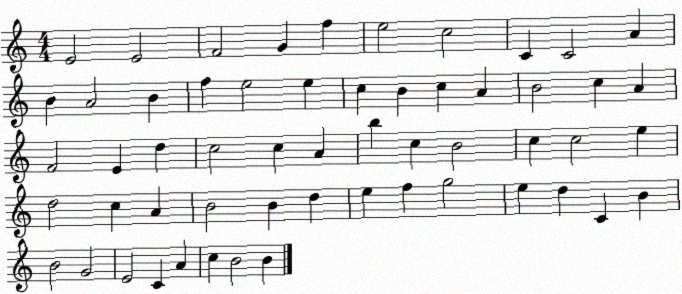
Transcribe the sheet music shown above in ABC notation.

X:1
T:
M:4/4
L:1/8
K:C
E4 E4 | F4 G2 f2 | e4 c4 | C2 C4 A2 |
B2 A4 B2 | f2 e4 e2 | c2 B2 c2 A2 | B4 c2 A2 |
F4 E2 d2 | c4 c2 A2 | b2 c2 B4 | c2 c4 e2 |
d4 c2 A2 | B4 B2 d2 | e2 f2 g4 | e2 d2 C2 B2 |
B4 G4 | E4 C2 A2 | c2 B4 B2 |]